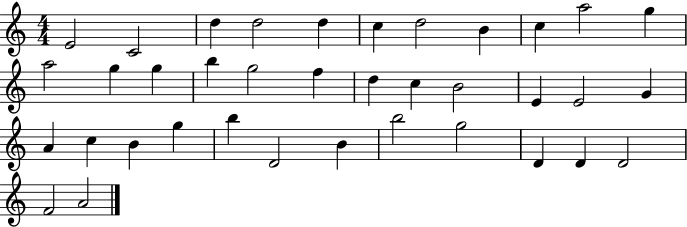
E4/h C4/h D5/q D5/h D5/q C5/q D5/h B4/q C5/q A5/h G5/q A5/h G5/q G5/q B5/q G5/h F5/q D5/q C5/q B4/h E4/q E4/h G4/q A4/q C5/q B4/q G5/q B5/q D4/h B4/q B5/h G5/h D4/q D4/q D4/h F4/h A4/h